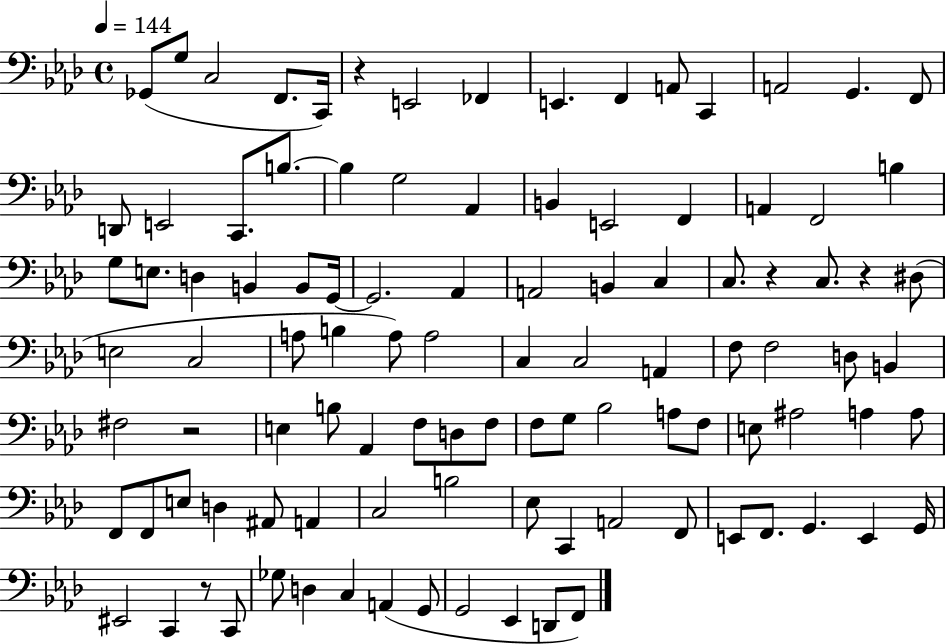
Gb2/e G3/e C3/h F2/e. C2/s R/q E2/h Fb2/q E2/q. F2/q A2/e C2/q A2/h G2/q. F2/e D2/e E2/h C2/e. B3/e. B3/q G3/h Ab2/q B2/q E2/h F2/q A2/q F2/h B3/q G3/e E3/e. D3/q B2/q B2/e G2/s G2/h. Ab2/q A2/h B2/q C3/q C3/e. R/q C3/e. R/q D#3/e E3/h C3/h A3/e B3/q A3/e A3/h C3/q C3/h A2/q F3/e F3/h D3/e B2/q F#3/h R/h E3/q B3/e Ab2/q F3/e D3/e F3/e F3/e G3/e Bb3/h A3/e F3/e E3/e A#3/h A3/q A3/e F2/e F2/e E3/e D3/q A#2/e A2/q C3/h B3/h Eb3/e C2/q A2/h F2/e E2/e F2/e. G2/q. E2/q G2/s E#2/h C2/q R/e C2/e Gb3/e D3/q C3/q A2/q G2/e G2/h Eb2/q D2/e F2/e